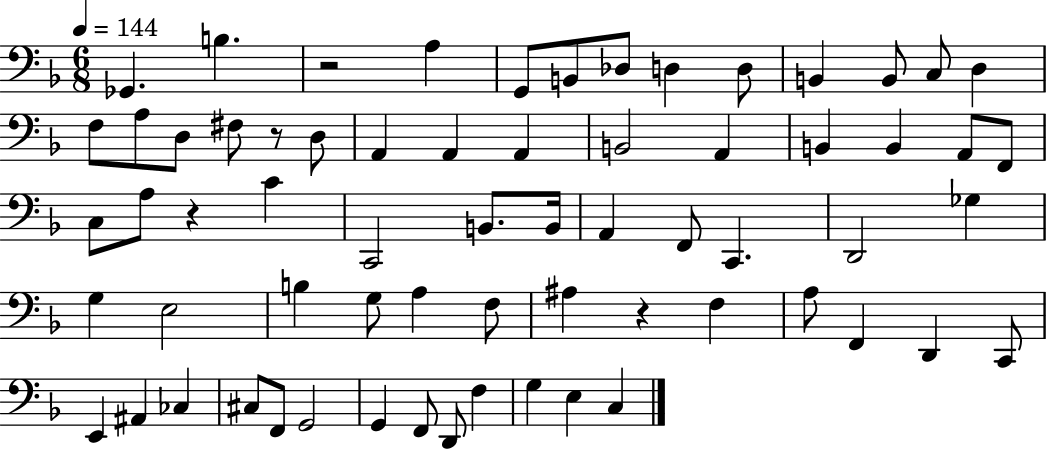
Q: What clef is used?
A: bass